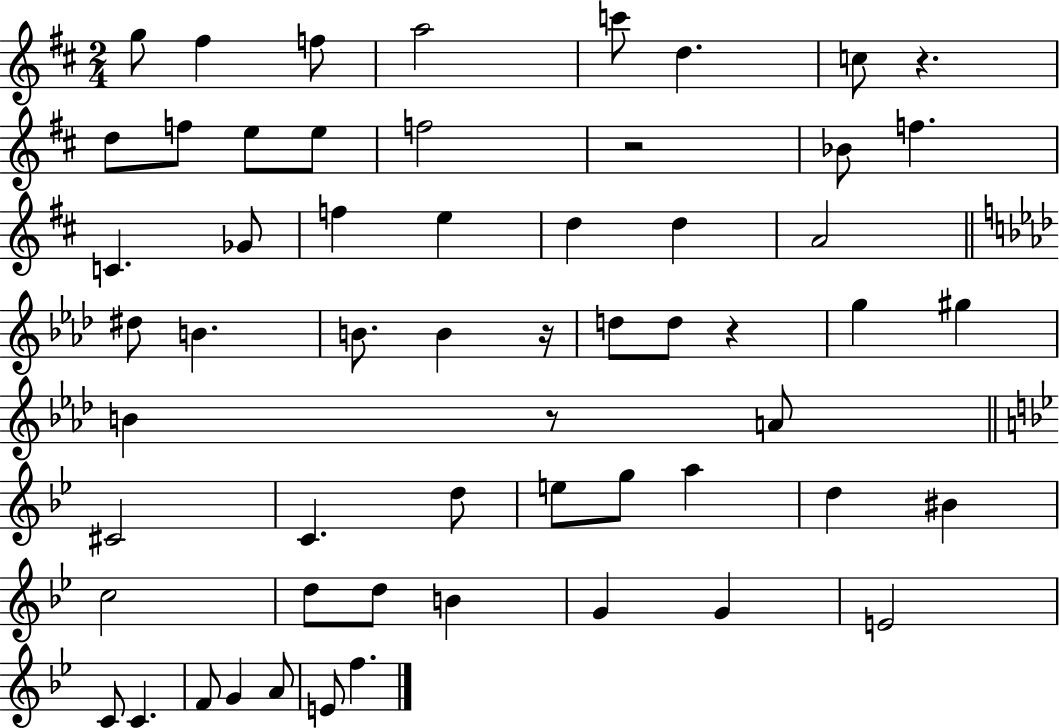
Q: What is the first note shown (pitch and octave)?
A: G5